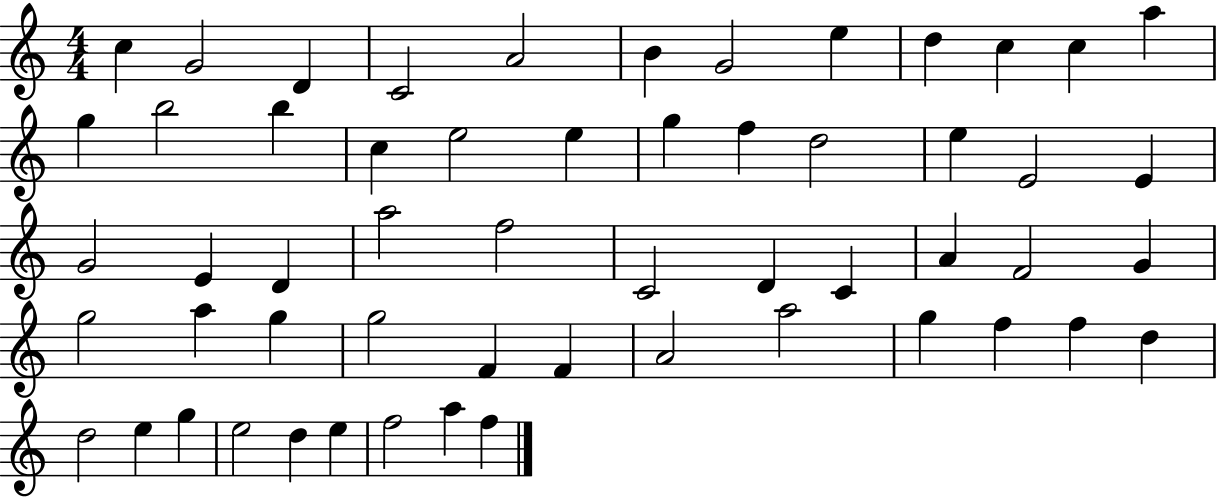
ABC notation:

X:1
T:
M:4/4
L:1/8
K:C
c2 G4 D2 | C4 A4 | B2 G4 e2 | d2 c2 c2 a2 |
g2 b4 b2 | c2 e4 e2 | g2 f2 d4 | e2 E4 E2 |
G4 E2 D2 | a4 f4 | C4 D2 C2 | A2 F4 G2 |
g4 a2 g2 | g4 F2 F2 | A4 a4 | g2 f2 f2 d2 |
d4 e2 g2 | e4 d2 e2 | f4 a2 f2 |]